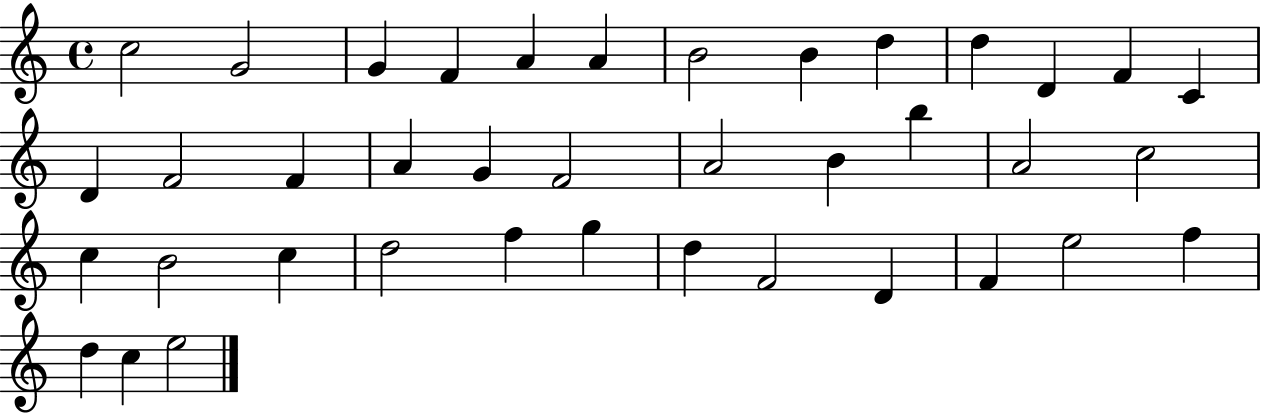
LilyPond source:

{
  \clef treble
  \time 4/4
  \defaultTimeSignature
  \key c \major
  c''2 g'2 | g'4 f'4 a'4 a'4 | b'2 b'4 d''4 | d''4 d'4 f'4 c'4 | \break d'4 f'2 f'4 | a'4 g'4 f'2 | a'2 b'4 b''4 | a'2 c''2 | \break c''4 b'2 c''4 | d''2 f''4 g''4 | d''4 f'2 d'4 | f'4 e''2 f''4 | \break d''4 c''4 e''2 | \bar "|."
}